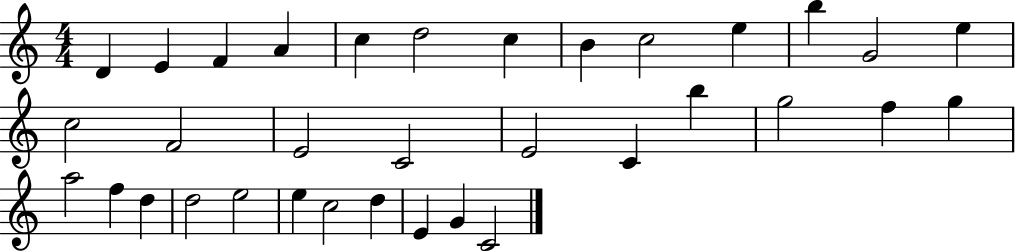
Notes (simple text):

D4/q E4/q F4/q A4/q C5/q D5/h C5/q B4/q C5/h E5/q B5/q G4/h E5/q C5/h F4/h E4/h C4/h E4/h C4/q B5/q G5/h F5/q G5/q A5/h F5/q D5/q D5/h E5/h E5/q C5/h D5/q E4/q G4/q C4/h